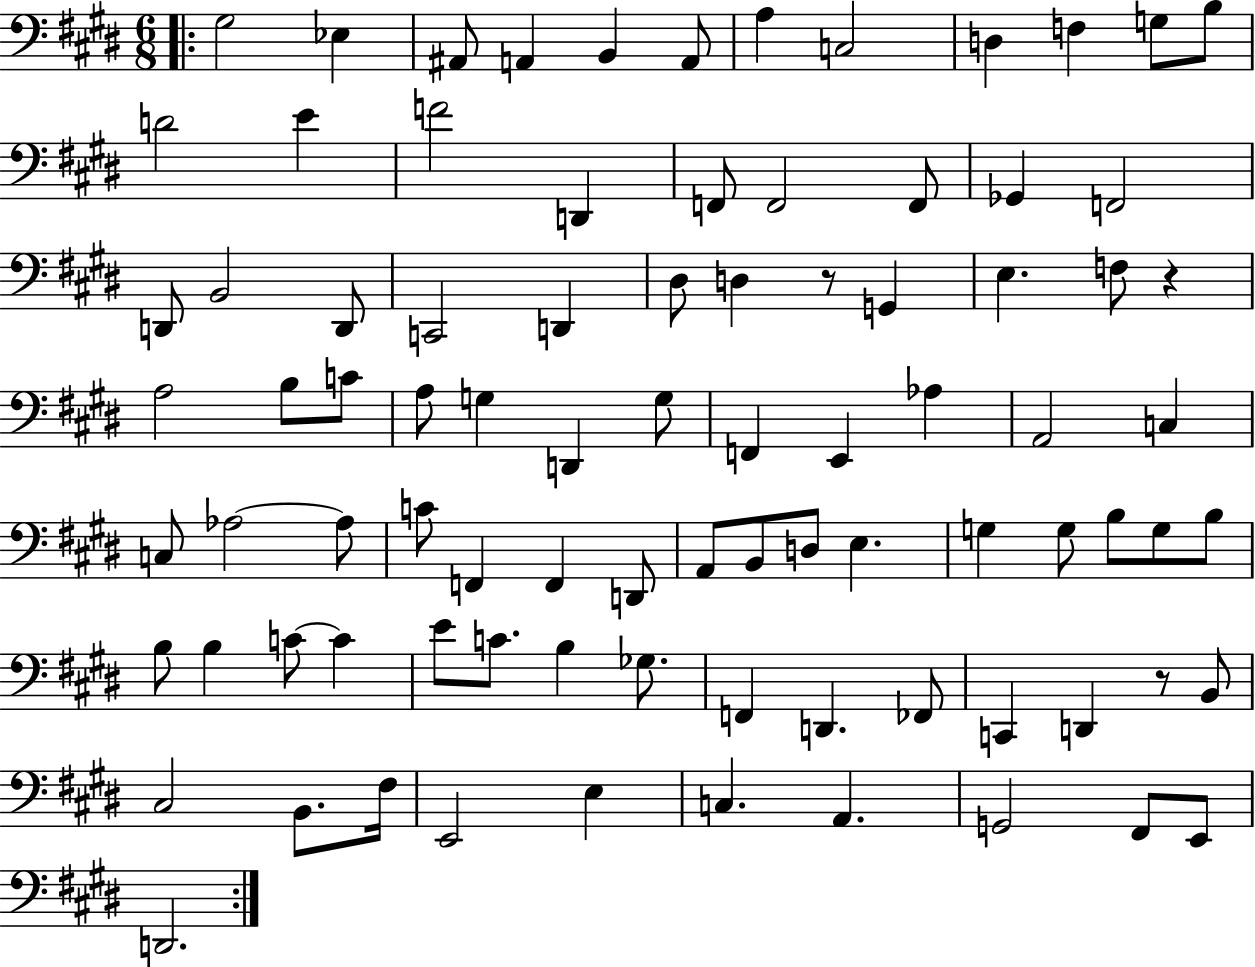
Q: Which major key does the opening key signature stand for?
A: E major